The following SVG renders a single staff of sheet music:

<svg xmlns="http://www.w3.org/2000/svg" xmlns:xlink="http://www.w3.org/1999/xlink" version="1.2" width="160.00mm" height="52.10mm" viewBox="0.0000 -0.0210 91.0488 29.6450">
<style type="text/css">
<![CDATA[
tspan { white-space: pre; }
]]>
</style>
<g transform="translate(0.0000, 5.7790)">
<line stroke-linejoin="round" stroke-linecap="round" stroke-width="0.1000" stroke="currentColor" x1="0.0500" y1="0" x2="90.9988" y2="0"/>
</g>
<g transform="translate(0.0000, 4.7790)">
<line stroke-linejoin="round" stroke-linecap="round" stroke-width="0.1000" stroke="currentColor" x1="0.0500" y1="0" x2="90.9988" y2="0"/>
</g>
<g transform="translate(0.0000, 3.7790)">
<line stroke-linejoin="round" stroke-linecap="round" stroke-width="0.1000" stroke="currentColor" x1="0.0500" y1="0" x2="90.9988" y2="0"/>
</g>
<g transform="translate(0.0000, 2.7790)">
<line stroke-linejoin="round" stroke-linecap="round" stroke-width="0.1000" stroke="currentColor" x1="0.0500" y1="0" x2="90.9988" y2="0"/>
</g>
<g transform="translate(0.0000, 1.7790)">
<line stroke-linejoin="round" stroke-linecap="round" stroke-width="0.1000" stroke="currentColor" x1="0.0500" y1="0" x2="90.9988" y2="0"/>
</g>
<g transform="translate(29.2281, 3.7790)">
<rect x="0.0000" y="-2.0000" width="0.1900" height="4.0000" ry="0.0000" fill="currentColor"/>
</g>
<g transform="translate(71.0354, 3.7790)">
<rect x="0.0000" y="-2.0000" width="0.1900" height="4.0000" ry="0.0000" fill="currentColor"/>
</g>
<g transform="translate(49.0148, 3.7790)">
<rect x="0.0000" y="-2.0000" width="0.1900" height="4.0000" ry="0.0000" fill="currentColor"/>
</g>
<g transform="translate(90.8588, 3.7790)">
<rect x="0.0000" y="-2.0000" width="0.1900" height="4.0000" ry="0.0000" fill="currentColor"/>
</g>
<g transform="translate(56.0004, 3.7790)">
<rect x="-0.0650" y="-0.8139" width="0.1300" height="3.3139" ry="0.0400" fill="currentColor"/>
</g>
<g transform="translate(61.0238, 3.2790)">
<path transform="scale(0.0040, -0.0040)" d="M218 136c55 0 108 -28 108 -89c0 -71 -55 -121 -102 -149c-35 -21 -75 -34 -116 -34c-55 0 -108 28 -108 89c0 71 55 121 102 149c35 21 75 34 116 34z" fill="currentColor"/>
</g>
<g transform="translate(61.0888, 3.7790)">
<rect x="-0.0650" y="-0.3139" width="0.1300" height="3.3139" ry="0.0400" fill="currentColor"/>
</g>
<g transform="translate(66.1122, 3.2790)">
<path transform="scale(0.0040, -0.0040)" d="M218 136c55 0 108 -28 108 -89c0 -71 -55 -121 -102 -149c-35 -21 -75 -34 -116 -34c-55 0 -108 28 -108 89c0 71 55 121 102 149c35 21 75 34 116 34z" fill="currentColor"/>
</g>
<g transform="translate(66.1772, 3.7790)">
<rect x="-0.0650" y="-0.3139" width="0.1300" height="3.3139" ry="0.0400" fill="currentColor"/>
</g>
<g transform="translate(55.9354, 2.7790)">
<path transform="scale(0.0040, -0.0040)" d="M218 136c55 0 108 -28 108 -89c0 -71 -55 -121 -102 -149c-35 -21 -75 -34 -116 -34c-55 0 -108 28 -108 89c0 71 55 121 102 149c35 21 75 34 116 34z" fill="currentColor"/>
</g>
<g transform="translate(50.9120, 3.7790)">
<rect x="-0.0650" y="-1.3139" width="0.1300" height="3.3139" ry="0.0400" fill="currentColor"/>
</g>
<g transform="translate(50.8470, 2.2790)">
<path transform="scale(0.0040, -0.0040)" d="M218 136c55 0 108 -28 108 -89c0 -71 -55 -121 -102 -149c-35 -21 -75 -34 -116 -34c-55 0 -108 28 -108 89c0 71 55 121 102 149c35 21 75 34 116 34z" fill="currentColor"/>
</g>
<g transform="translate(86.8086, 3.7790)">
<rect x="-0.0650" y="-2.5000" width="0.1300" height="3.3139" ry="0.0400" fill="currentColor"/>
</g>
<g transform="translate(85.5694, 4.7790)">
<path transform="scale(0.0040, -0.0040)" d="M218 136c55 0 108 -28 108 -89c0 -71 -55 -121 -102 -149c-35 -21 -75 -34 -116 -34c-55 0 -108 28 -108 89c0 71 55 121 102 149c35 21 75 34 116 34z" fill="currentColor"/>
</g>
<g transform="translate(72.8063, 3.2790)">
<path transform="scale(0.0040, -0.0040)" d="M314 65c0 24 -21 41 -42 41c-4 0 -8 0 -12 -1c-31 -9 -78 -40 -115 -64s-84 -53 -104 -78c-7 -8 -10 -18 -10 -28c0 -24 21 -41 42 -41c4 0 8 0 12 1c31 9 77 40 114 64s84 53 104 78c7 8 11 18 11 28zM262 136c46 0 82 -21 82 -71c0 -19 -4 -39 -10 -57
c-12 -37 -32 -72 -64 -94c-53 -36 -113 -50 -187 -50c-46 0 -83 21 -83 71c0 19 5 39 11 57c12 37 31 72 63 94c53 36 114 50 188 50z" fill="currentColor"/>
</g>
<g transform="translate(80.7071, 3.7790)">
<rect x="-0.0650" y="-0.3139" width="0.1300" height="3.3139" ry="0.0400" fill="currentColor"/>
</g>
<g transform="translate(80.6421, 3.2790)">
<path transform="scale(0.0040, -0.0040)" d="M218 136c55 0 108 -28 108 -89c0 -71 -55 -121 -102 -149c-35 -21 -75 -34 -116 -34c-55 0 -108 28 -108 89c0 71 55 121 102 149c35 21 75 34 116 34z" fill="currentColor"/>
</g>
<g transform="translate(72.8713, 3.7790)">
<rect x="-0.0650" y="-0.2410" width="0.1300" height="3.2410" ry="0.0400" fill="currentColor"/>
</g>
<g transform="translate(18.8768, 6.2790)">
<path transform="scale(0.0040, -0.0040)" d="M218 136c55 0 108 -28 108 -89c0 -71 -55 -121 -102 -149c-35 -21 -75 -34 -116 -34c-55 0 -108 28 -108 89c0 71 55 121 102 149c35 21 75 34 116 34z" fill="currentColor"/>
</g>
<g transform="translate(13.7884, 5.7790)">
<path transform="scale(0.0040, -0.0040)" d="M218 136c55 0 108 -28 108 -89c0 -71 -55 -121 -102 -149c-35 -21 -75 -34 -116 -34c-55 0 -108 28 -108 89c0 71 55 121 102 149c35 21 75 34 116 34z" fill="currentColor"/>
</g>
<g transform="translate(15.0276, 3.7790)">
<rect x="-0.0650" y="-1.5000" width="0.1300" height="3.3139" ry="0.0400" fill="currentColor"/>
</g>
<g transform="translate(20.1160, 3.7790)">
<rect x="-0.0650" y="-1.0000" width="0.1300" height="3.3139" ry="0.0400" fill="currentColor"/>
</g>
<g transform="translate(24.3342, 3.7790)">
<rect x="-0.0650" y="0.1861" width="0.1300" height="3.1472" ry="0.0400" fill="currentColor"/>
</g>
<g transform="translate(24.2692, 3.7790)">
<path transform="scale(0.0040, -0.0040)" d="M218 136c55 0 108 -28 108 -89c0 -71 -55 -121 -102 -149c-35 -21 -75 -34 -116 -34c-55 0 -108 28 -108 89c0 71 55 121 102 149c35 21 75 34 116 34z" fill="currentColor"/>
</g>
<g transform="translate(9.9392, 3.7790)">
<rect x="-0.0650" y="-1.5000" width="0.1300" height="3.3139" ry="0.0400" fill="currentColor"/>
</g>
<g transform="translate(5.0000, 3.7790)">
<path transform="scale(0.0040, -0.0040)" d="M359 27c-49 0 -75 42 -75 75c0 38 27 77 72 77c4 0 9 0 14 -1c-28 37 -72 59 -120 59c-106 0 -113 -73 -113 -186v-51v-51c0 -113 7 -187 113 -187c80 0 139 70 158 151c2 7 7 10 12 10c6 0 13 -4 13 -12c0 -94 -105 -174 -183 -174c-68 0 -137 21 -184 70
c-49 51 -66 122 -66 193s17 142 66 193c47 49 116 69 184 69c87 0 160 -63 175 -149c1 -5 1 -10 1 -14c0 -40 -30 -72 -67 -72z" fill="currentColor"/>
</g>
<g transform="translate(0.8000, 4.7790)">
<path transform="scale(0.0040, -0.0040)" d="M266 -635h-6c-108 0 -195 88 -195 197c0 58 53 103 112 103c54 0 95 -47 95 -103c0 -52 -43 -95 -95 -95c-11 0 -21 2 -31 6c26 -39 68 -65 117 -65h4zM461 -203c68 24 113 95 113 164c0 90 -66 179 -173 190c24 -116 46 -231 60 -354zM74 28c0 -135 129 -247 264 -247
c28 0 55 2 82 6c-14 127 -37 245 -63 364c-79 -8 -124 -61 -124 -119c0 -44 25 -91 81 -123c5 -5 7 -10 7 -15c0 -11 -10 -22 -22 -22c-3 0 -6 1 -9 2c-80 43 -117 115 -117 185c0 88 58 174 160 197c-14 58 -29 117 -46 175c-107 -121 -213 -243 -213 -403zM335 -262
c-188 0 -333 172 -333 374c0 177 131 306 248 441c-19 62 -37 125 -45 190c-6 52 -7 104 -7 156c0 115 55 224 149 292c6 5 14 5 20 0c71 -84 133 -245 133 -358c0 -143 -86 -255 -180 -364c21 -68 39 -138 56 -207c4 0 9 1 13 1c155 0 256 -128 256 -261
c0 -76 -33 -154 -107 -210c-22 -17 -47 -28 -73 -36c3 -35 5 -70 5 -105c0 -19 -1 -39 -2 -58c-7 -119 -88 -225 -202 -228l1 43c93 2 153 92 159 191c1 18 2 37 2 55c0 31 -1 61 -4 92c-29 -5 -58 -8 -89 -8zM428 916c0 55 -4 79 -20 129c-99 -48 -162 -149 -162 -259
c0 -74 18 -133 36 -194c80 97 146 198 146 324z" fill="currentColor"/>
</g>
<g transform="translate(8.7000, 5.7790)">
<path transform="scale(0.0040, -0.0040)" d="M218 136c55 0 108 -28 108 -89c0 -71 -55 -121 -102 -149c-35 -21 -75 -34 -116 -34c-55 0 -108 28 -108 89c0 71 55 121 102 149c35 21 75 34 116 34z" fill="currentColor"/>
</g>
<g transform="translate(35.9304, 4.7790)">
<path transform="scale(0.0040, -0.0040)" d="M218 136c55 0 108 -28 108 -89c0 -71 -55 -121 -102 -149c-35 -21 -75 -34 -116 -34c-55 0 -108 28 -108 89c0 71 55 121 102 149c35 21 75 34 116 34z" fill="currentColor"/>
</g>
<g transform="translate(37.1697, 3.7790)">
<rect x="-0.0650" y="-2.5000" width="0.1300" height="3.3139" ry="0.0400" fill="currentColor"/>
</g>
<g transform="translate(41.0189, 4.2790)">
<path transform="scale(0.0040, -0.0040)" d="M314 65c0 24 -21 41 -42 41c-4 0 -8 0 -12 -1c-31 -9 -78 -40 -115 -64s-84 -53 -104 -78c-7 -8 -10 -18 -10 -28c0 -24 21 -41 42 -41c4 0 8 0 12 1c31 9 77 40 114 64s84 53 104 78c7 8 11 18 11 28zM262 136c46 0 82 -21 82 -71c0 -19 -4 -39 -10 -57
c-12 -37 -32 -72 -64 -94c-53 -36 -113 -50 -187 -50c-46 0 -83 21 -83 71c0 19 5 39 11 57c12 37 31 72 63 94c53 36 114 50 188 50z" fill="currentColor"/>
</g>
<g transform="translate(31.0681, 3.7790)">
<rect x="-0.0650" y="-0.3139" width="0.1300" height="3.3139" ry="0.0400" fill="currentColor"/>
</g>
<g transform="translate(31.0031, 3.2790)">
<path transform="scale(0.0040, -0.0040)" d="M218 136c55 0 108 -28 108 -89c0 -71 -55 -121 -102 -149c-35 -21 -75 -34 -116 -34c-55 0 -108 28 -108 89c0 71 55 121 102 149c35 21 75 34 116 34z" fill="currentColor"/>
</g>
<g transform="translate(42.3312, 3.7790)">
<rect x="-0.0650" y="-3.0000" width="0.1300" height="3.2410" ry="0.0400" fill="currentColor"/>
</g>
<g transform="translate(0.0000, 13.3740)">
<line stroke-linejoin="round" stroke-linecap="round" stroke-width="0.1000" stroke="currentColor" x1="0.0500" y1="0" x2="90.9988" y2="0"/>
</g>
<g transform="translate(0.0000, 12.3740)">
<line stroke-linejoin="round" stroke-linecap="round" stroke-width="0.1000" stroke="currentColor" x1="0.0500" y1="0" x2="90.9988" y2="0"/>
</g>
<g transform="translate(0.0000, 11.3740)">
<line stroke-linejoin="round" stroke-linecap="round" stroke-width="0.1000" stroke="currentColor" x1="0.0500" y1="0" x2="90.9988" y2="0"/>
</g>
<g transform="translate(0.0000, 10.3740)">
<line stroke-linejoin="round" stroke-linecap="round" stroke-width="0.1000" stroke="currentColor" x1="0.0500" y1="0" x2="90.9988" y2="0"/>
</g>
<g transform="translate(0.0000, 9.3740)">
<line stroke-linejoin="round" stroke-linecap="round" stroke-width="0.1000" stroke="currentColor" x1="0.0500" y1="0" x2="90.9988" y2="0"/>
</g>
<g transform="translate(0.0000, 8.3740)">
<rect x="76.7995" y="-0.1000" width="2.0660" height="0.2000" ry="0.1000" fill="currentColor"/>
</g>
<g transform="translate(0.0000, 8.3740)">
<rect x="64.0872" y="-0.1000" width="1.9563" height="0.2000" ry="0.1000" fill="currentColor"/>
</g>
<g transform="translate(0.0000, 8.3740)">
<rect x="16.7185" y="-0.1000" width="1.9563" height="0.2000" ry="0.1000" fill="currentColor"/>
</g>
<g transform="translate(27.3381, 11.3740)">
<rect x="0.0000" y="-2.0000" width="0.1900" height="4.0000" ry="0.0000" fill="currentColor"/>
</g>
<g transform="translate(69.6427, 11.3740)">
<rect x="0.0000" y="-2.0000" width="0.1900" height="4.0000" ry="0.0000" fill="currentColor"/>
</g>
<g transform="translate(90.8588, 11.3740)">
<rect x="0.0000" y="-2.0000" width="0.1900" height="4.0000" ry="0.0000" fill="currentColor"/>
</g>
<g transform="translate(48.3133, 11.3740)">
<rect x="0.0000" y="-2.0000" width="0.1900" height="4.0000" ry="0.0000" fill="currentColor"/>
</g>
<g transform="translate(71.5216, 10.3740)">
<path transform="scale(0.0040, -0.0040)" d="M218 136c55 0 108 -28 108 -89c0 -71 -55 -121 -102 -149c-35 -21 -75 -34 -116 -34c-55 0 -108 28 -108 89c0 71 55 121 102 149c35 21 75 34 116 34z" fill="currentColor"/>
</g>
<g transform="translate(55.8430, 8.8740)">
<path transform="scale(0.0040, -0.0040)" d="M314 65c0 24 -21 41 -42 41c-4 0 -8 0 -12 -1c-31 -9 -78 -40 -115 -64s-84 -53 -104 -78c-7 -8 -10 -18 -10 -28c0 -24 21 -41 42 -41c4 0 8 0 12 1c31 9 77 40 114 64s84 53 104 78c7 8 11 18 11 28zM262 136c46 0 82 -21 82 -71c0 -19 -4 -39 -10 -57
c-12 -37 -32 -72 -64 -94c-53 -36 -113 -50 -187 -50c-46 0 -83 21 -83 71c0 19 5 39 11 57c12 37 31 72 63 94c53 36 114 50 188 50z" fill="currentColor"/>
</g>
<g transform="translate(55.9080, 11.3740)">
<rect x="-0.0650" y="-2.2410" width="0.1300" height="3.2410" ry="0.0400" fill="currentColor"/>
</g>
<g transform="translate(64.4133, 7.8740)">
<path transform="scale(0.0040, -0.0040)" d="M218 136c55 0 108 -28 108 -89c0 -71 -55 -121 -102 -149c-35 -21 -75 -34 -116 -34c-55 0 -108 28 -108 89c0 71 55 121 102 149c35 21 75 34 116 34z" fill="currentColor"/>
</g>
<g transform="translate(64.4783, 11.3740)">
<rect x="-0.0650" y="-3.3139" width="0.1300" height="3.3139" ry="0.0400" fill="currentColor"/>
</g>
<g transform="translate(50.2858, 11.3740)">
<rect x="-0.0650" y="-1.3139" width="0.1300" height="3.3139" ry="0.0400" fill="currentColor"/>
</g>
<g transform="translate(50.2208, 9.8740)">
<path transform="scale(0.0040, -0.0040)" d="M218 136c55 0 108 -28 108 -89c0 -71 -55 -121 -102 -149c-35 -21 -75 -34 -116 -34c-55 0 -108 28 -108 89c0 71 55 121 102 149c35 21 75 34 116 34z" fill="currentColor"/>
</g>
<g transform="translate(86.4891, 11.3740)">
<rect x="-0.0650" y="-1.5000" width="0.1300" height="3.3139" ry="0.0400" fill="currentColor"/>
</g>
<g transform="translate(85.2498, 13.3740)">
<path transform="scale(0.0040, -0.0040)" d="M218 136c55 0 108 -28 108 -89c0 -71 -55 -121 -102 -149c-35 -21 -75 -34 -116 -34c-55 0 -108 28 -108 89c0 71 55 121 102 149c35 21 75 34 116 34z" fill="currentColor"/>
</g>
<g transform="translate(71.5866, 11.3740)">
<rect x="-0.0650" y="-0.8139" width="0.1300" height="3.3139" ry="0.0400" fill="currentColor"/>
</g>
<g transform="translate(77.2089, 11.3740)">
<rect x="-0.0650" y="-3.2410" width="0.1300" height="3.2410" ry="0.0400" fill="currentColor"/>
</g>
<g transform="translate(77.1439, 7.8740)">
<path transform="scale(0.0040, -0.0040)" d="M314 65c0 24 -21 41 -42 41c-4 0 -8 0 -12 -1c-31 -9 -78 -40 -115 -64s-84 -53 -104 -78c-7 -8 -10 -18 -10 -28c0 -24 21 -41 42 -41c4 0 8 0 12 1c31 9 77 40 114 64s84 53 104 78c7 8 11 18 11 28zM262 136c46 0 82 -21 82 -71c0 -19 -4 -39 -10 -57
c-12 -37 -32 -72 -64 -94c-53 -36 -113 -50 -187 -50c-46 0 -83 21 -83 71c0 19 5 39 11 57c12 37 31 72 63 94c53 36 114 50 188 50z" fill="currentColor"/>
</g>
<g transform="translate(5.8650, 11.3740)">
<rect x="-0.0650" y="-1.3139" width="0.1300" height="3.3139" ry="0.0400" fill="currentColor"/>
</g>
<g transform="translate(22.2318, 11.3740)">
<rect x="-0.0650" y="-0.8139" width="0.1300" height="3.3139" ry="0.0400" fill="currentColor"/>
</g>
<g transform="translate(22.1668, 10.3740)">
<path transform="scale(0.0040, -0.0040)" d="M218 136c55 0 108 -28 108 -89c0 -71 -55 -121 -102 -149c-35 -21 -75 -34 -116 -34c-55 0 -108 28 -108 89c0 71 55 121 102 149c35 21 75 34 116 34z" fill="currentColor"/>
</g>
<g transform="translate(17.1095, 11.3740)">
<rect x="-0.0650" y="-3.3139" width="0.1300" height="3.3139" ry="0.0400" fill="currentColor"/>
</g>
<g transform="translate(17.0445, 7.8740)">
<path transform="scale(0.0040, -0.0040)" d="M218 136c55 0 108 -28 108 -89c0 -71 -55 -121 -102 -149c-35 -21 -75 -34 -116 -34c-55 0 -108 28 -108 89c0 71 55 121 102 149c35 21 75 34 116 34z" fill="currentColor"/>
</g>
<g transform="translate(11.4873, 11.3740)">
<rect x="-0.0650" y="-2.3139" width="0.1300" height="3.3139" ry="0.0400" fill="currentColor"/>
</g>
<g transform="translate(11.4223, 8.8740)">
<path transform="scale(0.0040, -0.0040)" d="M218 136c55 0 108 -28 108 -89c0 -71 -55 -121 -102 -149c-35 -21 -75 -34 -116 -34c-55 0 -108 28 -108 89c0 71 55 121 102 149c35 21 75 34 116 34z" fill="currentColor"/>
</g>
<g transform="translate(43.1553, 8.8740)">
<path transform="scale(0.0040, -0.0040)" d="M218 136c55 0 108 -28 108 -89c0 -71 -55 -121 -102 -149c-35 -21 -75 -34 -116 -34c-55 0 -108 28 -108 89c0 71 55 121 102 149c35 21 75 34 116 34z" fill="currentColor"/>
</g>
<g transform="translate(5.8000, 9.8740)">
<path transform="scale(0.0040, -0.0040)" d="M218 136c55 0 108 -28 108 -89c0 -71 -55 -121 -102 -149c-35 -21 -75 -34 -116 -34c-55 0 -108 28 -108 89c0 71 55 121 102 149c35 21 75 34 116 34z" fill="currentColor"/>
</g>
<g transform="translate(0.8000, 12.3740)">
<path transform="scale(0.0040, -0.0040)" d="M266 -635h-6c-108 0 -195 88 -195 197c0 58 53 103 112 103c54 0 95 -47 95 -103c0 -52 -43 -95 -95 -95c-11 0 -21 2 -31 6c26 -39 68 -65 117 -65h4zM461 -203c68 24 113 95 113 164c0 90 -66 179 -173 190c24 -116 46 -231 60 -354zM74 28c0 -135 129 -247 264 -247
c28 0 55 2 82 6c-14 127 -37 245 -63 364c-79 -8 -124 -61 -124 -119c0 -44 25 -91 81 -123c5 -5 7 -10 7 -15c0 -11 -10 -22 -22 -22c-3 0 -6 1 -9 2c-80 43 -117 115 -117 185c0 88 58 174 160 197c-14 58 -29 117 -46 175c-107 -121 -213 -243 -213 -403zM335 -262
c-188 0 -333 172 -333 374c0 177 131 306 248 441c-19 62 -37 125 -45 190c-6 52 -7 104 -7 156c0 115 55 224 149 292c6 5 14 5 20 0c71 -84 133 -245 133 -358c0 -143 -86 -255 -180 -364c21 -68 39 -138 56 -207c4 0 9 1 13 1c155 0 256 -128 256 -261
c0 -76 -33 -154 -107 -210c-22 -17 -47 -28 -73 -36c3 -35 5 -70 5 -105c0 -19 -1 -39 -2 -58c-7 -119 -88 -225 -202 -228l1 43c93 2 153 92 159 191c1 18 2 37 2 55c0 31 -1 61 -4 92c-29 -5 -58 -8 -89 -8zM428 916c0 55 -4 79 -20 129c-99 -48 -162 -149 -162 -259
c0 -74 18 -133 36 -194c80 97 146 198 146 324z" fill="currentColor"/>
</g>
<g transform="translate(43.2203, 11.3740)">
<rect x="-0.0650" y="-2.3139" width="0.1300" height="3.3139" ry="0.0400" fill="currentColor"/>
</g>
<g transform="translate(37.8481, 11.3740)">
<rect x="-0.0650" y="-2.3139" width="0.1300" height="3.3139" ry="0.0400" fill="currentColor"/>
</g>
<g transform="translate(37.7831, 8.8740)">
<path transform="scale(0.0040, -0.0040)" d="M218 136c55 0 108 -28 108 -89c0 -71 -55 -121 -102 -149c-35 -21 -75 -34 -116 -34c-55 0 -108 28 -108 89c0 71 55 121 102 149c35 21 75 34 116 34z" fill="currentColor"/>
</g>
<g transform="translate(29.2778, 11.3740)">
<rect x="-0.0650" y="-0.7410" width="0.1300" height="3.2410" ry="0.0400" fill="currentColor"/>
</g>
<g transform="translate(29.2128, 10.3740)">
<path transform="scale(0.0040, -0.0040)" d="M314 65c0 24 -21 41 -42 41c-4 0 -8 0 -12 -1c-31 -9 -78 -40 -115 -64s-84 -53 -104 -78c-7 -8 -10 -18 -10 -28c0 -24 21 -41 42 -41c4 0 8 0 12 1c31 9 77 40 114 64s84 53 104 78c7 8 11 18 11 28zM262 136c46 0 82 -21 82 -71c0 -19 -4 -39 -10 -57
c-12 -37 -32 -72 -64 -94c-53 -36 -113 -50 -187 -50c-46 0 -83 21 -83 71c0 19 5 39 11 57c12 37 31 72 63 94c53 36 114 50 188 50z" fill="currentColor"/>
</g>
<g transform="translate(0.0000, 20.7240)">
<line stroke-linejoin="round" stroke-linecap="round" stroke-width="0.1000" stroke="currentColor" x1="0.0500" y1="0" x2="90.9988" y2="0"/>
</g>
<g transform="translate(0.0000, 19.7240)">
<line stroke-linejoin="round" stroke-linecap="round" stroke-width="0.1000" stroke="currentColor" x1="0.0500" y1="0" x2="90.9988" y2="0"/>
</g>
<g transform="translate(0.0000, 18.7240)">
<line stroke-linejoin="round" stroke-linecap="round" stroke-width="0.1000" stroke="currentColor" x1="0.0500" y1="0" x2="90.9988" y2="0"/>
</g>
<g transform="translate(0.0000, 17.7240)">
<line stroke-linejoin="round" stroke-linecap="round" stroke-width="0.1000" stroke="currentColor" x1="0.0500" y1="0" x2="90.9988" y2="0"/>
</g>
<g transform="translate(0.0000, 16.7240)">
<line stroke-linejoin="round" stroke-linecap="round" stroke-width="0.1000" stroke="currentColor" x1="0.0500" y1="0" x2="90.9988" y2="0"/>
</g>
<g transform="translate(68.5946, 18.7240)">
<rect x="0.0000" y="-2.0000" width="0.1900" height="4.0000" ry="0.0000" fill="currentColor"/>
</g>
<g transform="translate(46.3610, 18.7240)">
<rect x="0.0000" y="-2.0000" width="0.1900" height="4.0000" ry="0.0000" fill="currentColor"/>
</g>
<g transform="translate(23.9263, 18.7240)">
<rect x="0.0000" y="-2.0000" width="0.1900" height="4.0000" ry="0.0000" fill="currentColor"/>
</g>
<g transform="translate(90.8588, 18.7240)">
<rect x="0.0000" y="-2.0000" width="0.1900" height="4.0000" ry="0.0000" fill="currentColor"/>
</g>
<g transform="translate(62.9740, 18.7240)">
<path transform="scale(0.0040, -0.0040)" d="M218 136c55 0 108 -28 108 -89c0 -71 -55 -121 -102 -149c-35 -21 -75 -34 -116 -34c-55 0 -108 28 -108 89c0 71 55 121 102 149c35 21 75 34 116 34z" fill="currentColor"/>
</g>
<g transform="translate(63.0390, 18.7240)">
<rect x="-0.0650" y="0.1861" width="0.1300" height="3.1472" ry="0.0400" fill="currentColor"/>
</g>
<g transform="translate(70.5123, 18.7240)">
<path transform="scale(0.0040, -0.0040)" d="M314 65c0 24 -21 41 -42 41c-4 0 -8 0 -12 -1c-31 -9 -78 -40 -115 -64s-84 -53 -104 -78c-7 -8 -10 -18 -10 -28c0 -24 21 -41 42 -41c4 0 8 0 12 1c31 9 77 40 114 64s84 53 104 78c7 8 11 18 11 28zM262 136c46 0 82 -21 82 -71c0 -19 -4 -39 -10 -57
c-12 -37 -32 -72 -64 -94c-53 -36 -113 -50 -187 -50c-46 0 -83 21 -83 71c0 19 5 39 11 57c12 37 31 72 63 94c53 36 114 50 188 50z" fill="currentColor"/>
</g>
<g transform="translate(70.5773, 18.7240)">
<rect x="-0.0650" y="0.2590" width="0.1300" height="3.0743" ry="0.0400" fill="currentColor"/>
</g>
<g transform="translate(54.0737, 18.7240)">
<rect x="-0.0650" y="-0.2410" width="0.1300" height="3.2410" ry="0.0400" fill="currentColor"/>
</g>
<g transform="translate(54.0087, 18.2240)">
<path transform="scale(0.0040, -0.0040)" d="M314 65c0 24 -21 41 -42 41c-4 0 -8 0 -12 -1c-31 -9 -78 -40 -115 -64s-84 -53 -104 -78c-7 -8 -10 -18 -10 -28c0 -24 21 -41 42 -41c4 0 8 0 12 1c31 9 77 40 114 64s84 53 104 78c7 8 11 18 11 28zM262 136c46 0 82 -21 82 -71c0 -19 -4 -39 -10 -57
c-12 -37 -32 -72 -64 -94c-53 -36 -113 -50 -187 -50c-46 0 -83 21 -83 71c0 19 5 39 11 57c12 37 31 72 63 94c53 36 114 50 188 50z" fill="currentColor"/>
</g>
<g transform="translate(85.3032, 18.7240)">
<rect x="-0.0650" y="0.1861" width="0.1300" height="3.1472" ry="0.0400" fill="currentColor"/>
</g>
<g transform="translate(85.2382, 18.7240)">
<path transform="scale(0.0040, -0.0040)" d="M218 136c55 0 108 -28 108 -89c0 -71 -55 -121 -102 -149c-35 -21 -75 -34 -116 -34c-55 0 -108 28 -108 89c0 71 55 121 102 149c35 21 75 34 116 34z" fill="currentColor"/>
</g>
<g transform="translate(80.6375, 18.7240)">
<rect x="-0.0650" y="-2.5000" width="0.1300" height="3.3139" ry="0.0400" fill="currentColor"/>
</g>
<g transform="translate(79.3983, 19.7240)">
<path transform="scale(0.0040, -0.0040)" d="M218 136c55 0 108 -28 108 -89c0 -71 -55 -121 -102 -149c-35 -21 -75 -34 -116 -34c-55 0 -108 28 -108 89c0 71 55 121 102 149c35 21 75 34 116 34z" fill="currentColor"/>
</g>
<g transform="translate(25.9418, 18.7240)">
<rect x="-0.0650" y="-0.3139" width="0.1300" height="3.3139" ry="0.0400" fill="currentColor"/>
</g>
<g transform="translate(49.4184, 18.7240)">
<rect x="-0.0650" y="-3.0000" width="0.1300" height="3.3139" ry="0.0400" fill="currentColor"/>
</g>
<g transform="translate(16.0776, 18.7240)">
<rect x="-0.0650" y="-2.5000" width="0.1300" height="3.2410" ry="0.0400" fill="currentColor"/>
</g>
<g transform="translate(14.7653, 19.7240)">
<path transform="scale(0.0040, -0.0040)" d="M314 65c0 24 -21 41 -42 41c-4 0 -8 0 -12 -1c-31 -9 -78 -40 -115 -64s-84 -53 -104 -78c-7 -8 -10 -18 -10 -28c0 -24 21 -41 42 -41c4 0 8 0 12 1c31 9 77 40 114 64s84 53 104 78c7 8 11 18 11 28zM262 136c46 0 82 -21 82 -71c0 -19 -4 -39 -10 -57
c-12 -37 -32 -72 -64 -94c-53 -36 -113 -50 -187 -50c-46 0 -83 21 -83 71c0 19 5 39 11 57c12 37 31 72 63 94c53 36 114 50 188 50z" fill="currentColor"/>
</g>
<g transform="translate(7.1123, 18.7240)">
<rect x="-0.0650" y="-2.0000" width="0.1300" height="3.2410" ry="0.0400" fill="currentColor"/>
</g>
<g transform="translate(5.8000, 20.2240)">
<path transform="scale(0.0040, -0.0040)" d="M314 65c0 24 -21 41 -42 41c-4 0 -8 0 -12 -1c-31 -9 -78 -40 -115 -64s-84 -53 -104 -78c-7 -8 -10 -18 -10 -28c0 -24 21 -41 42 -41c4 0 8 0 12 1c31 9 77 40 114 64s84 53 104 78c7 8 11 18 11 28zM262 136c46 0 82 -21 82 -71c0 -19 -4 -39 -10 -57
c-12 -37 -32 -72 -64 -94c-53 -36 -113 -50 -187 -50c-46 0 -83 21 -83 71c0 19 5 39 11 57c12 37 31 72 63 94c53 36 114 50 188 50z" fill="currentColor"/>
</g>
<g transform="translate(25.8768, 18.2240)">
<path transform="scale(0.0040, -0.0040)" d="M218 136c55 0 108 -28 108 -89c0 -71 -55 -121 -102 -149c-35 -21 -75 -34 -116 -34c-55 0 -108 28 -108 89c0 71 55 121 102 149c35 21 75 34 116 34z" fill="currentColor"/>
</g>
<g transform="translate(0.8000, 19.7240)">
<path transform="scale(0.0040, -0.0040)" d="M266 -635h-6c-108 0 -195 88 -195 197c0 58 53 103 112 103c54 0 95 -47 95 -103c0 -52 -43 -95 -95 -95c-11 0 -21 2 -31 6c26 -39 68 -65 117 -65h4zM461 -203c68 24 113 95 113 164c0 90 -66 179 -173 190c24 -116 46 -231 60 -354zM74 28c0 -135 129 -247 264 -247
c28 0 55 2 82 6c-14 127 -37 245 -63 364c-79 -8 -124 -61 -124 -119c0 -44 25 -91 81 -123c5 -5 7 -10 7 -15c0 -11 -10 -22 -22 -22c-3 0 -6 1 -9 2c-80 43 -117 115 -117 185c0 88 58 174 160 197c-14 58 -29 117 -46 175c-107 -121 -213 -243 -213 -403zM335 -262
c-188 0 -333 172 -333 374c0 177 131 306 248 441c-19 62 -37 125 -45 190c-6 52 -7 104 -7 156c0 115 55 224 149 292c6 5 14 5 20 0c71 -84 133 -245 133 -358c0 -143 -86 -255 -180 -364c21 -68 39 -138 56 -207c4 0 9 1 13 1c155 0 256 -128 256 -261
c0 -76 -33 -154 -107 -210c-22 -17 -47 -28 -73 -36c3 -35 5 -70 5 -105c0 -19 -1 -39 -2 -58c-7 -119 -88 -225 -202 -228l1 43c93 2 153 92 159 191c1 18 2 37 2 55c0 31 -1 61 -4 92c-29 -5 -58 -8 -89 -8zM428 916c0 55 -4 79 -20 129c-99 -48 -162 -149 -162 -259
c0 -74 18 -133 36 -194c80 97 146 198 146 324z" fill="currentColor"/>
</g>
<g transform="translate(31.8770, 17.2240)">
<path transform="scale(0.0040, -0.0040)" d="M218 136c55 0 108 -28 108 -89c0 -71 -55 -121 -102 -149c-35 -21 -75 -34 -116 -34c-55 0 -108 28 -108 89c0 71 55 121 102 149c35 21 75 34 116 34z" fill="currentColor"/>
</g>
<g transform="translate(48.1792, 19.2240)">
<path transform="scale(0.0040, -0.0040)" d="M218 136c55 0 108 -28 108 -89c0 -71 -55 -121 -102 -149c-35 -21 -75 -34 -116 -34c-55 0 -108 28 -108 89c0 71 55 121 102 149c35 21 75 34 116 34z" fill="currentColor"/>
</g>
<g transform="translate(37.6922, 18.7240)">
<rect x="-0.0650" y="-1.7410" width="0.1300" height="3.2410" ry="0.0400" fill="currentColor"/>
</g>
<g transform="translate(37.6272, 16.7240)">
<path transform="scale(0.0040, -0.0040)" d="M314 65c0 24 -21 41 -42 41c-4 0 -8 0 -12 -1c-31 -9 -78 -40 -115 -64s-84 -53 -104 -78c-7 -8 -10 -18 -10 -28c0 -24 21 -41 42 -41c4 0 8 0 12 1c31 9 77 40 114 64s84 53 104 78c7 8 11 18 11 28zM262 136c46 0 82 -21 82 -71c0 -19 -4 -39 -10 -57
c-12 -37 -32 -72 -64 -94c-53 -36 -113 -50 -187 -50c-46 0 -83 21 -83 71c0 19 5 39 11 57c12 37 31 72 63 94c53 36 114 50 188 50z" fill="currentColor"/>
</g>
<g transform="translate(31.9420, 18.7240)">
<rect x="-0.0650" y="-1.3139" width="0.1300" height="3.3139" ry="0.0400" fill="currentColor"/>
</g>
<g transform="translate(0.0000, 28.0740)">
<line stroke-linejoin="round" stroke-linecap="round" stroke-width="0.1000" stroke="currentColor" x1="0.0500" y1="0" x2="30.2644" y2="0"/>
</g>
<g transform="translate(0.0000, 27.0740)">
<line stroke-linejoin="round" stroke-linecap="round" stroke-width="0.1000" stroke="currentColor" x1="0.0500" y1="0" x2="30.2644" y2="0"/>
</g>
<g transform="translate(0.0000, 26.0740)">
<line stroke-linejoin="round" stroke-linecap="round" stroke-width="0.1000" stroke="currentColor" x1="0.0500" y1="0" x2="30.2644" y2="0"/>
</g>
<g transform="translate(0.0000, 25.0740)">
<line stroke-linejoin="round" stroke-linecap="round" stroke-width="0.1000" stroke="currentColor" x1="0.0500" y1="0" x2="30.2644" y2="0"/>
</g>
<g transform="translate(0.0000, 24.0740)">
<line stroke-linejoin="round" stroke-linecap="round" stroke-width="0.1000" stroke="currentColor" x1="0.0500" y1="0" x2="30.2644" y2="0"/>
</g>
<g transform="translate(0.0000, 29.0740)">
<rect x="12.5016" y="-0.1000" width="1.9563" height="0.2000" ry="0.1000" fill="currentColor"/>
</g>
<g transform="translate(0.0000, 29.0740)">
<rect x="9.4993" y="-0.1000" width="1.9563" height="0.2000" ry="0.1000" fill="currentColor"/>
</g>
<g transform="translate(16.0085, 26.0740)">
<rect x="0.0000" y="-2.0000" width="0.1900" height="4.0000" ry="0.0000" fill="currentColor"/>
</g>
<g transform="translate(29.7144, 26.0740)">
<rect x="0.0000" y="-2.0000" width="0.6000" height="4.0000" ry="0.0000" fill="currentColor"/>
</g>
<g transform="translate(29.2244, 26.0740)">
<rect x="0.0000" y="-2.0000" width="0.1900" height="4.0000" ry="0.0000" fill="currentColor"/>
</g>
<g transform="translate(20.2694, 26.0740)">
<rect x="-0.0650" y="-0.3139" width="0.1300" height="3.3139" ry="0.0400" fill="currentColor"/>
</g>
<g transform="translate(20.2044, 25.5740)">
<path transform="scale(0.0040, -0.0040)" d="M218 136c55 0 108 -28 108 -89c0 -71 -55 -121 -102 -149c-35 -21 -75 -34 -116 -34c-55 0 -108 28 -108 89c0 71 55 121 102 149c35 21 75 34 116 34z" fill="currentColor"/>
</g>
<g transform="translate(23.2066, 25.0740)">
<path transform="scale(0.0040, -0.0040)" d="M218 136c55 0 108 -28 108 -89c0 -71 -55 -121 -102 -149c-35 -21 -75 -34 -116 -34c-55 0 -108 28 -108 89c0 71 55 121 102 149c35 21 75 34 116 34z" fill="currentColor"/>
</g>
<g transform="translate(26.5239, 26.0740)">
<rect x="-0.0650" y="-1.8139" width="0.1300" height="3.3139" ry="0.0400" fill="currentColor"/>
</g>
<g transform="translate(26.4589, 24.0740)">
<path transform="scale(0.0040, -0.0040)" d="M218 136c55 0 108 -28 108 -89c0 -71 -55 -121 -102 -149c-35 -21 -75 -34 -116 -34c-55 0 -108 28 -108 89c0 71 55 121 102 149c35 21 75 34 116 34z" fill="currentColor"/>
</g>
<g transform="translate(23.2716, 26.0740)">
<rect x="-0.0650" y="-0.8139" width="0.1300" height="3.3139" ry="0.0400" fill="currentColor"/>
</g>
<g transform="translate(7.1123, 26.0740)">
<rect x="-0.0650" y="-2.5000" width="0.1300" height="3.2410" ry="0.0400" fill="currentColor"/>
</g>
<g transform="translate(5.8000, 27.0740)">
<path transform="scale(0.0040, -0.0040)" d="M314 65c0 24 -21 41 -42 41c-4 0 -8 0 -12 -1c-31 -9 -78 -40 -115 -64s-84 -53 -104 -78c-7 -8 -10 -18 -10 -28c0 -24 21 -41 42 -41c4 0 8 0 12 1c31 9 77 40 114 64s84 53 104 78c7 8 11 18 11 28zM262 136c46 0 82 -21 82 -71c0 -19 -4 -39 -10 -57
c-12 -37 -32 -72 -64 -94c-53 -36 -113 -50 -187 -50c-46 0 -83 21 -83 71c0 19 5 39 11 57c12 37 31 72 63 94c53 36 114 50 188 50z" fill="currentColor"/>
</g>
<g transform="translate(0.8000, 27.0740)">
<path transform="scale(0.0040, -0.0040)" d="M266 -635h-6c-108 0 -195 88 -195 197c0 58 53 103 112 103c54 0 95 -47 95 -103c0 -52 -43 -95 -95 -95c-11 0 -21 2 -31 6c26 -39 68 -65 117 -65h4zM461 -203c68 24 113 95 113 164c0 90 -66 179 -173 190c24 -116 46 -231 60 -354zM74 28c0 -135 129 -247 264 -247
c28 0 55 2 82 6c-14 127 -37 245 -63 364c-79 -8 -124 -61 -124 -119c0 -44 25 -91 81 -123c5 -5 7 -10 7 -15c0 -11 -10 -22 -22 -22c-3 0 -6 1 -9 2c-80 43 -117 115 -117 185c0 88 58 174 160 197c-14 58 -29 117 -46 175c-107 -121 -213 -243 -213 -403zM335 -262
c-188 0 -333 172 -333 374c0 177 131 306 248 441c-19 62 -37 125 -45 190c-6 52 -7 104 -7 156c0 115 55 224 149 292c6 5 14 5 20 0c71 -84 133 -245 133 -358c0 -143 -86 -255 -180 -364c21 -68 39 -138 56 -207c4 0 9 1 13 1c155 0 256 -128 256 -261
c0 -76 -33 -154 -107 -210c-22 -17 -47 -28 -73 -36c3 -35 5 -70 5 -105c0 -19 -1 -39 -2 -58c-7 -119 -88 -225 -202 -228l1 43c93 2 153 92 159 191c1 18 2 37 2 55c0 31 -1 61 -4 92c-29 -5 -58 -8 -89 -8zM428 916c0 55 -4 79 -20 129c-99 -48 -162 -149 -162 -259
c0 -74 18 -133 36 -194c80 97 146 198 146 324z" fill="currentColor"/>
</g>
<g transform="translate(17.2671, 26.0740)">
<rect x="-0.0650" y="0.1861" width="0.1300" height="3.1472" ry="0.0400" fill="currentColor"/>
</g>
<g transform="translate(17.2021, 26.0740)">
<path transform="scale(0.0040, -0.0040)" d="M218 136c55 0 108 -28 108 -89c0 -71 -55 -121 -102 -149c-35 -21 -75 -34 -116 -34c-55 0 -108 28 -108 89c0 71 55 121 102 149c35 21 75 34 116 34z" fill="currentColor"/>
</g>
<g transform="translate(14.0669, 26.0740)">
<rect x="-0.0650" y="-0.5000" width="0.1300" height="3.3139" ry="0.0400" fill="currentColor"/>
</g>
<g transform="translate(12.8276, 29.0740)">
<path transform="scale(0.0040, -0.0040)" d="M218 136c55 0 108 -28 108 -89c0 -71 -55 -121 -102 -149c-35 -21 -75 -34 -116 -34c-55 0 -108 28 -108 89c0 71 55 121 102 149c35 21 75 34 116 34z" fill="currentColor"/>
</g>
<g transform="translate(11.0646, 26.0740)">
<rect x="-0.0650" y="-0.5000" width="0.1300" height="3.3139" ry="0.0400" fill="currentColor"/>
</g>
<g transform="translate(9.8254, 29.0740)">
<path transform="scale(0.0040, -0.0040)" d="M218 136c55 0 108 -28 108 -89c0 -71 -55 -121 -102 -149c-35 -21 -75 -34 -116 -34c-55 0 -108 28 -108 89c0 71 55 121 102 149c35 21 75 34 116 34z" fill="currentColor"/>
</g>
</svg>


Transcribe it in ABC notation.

X:1
T:
M:C
L:1/8
K:C
E2 E2 D2 B2 | c2 G2 A4 | e2 d2 c2 c2 | c4 c2 G2 |
e2 g2 b2 d2 | d4 g2 g2 | e2 g4 b2 | d2 b4 E2 |
F4 G4 | c2 e2 f4 | A2 c4 B2 | B4 G2 B2 |
G4 C2 C2 | B2 c2 d2 f2 |]